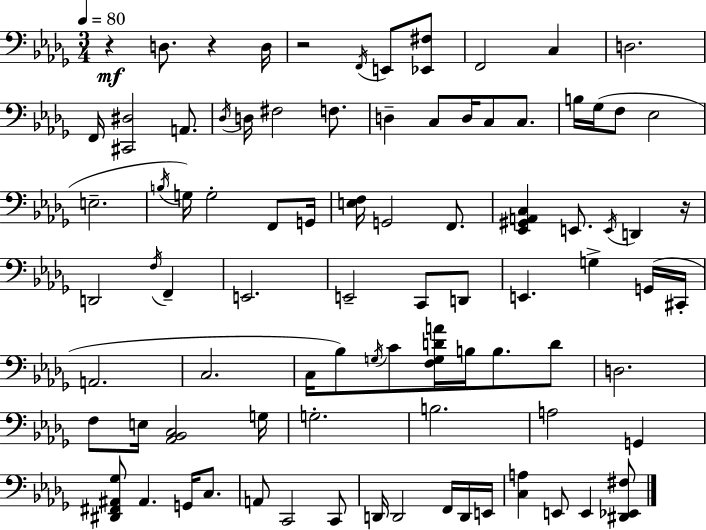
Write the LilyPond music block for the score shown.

{
  \clef bass
  \numericTimeSignature
  \time 3/4
  \key bes \minor
  \tempo 4 = 80
  r4\mf d8. r4 d16 | r2 \acciaccatura { f,16 } e,8 <ees, fis>8 | f,2 c4 | d2. | \break f,16 <cis, dis>2 a,8. | \acciaccatura { des16 } d16 fis2 f8. | d4-- c8 d16 c8 c8. | b16 ges16( f8 ees2 | \break e2.-- | \acciaccatura { b16 } g16) g2-. f,8 g,16 | <e f>16 g,2 f,8. | <ees, gis, a, c>4 e,8. \acciaccatura { e,16 } d,4 r16 | \break d,2 \acciaccatura { f16 } f,4-- | e,2. | e,2-- c,8 d,8 | e,4. g4-> g,16( cis,16-. | \break a,2. | c2. | c16 bes8) \acciaccatura { g16 } c'8 <f g d' a'>16 b16 b8. d'8 | d2. | \break f8 e16 <aes, bes, c>2 g16 | g2.-. | b2. | a2 g,4 | \break <dis, fis, ais, ges>8 ais,4. g,16 c8. | a,8 c,2 c,8 | d,16 d,2 f,16 d,16 e,16 | <c a>4 e,8 e,4 <dis, ees, fis>8 | \break \bar "|."
}